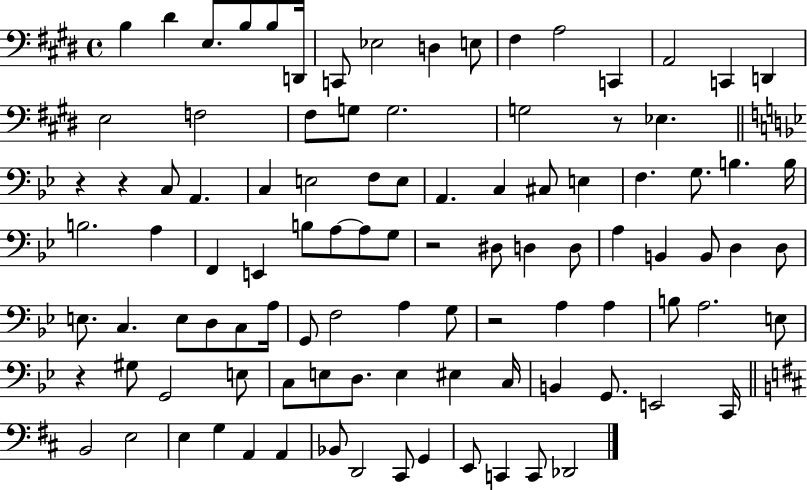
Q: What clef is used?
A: bass